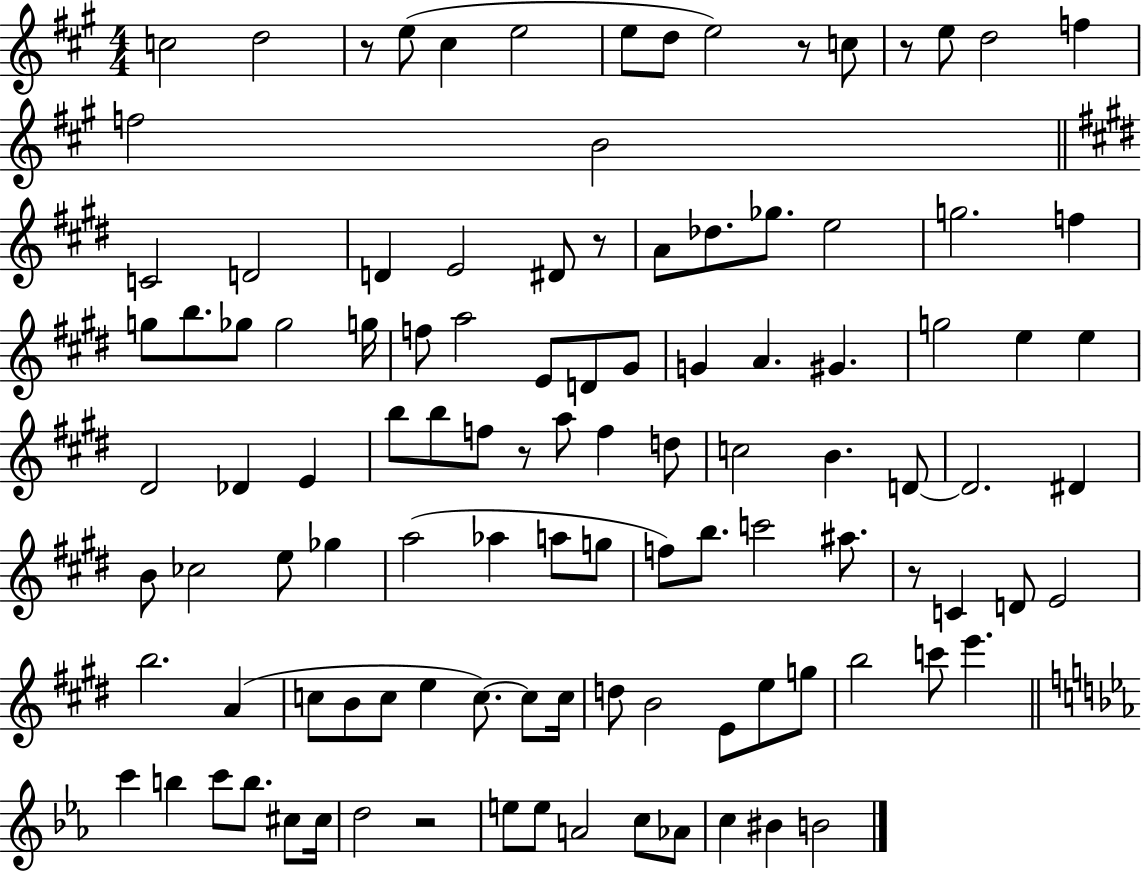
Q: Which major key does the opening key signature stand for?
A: A major